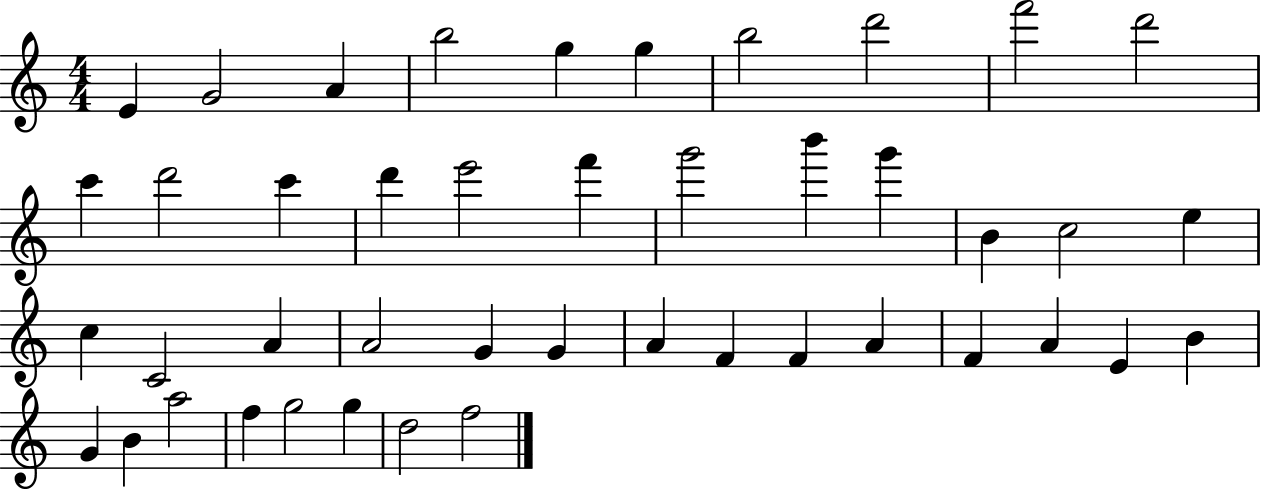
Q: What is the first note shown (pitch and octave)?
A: E4